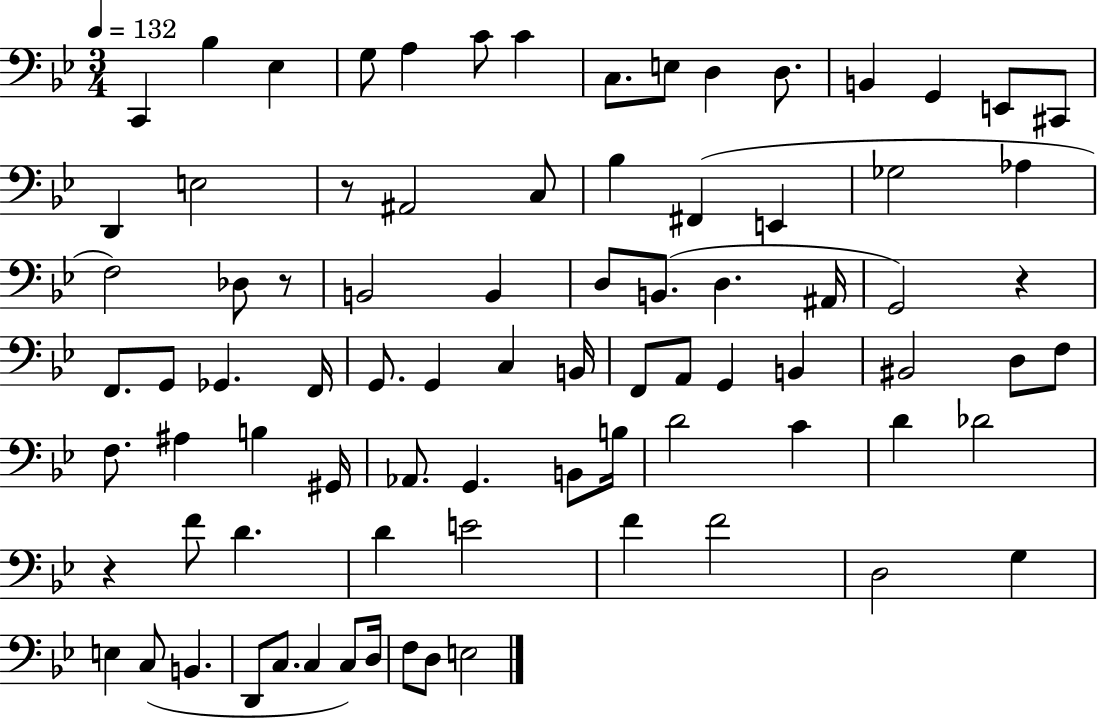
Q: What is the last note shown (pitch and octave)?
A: E3